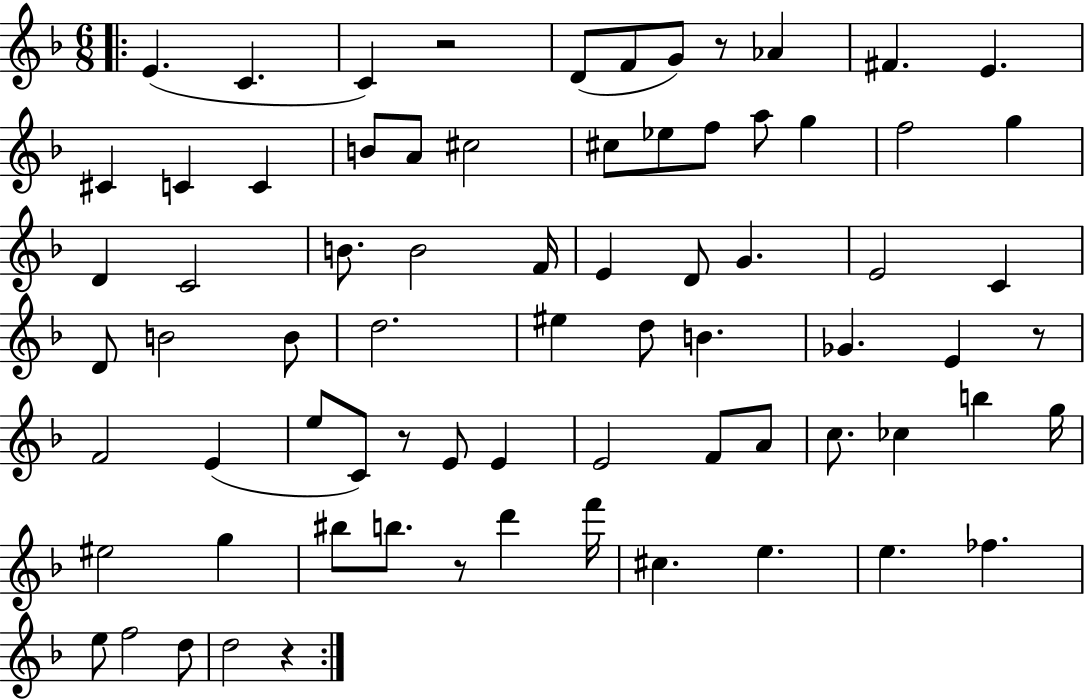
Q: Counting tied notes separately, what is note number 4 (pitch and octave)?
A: D4